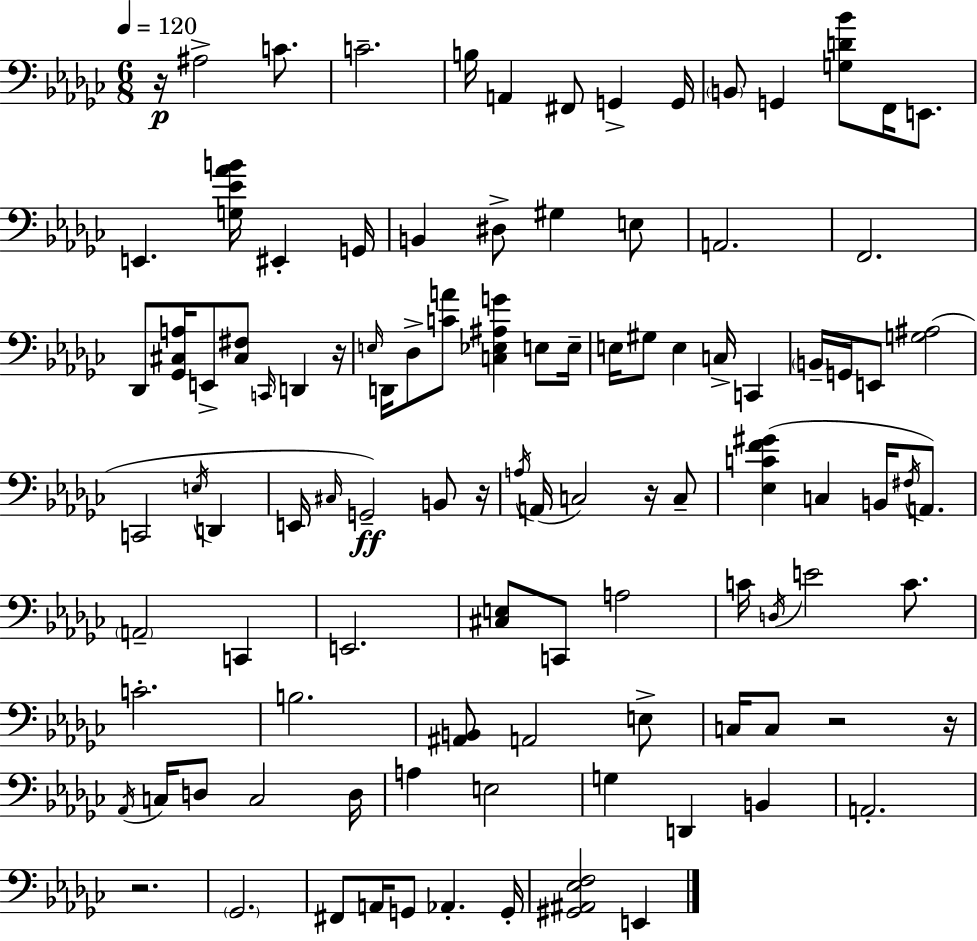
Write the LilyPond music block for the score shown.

{
  \clef bass
  \numericTimeSignature
  \time 6/8
  \key ees \minor
  \tempo 4 = 120
  r16\p ais2-> c'8. | c'2.-- | b16 a,4 fis,8 g,4-> g,16 | \parenthesize b,8 g,4 <g d' bes'>8 f,16 e,8. | \break e,4. <g ees' aes' b'>16 eis,4-. g,16 | b,4 dis8-> gis4 e8 | a,2. | f,2. | \break des,8 <ges, cis a>16 e,8-> <cis fis>8 \grace { c,16 } d,4 r16 | \grace { e16 } d,16 des8-> <c' a'>8 <c ees ais g'>4 e8 e16-- | e16 gis8 e4 c16-> c,4 | \parenthesize b,16-- g,16 e,8 <g ais>2( | \break c,2 \acciaccatura { e16 } d,4 | e,16 \grace { cis16 }) g,2--\ff b,8 r16 | \acciaccatura { a16 }( a,16 c2) r16 c8-- | <ees c' f' gis'>4( c4 b,16 \acciaccatura { fis16 }) a,8. | \break \parenthesize a,2-- c,4 | e,2. | <cis e>8 c,8 a2 | c'16 \acciaccatura { d16 } e'2 c'8. | \break c'2.-. | b2. | <ais, b,>8 a,2 e8-> | c16 c8 r2 r16 | \break \acciaccatura { aes,16 } c16 d8 c2 d16 | a4 e2 | g4 d,4 b,4 | a,2.-. | \break r2. | \parenthesize ges,2. | fis,8 a,16 g,8 aes,4.-. g,16-. | <gis, ais, ees f>2 e,4 | \break \bar "|."
}